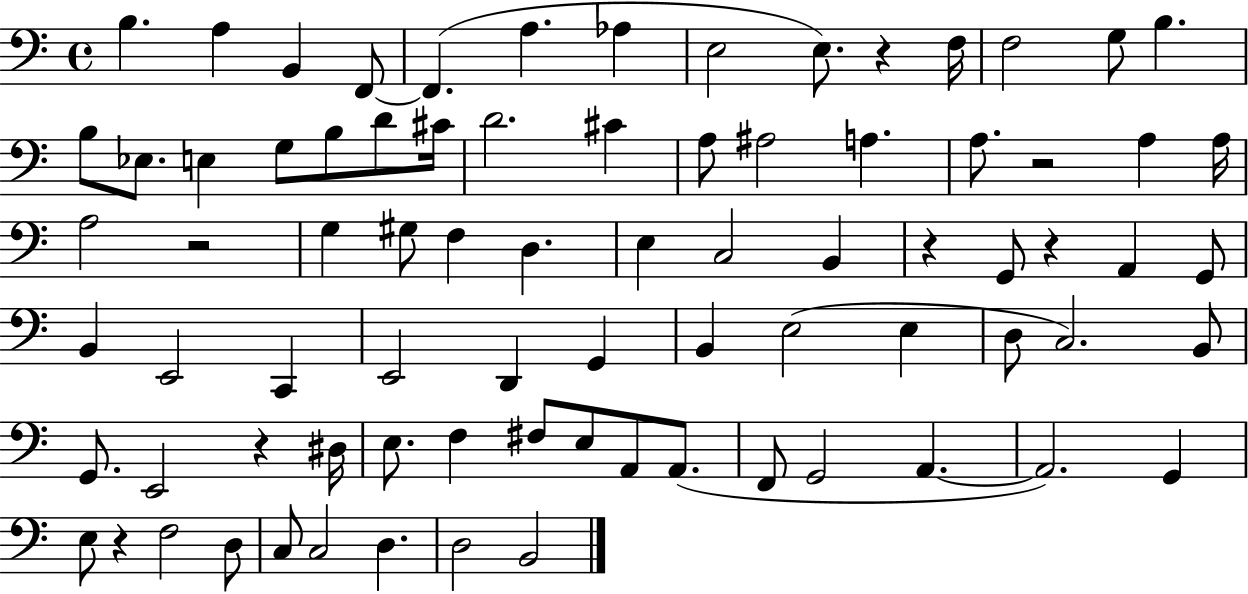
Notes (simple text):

B3/q. A3/q B2/q F2/e F2/q. A3/q. Ab3/q E3/h E3/e. R/q F3/s F3/h G3/e B3/q. B3/e Eb3/e. E3/q G3/e B3/e D4/e C#4/s D4/h. C#4/q A3/e A#3/h A3/q. A3/e. R/h A3/q A3/s A3/h R/h G3/q G#3/e F3/q D3/q. E3/q C3/h B2/q R/q G2/e R/q A2/q G2/e B2/q E2/h C2/q E2/h D2/q G2/q B2/q E3/h E3/q D3/e C3/h. B2/e G2/e. E2/h R/q D#3/s E3/e. F3/q F#3/e E3/e A2/e A2/e. F2/e G2/h A2/q. A2/h. G2/q E3/e R/q F3/h D3/e C3/e C3/h D3/q. D3/h B2/h